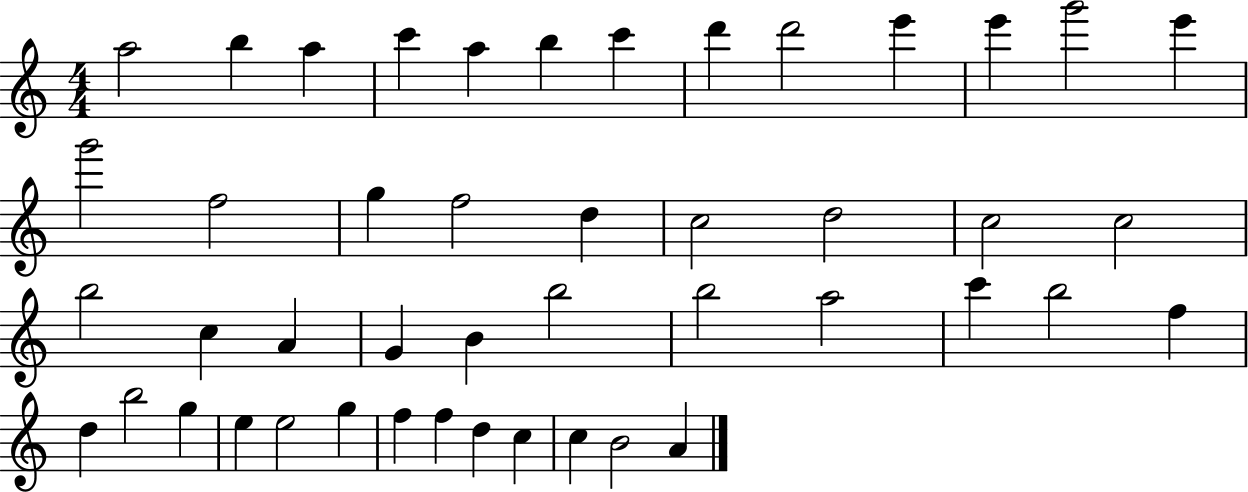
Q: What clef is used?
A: treble